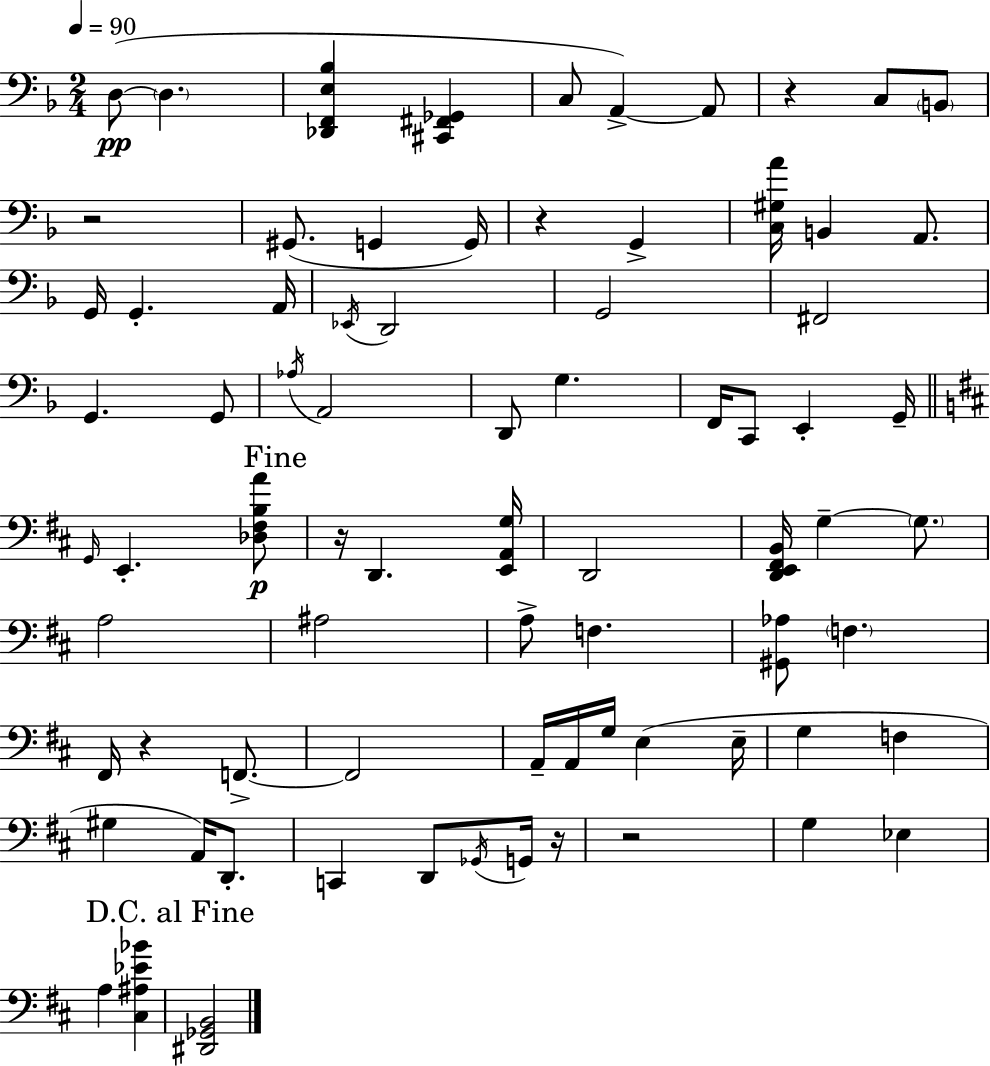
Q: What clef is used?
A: bass